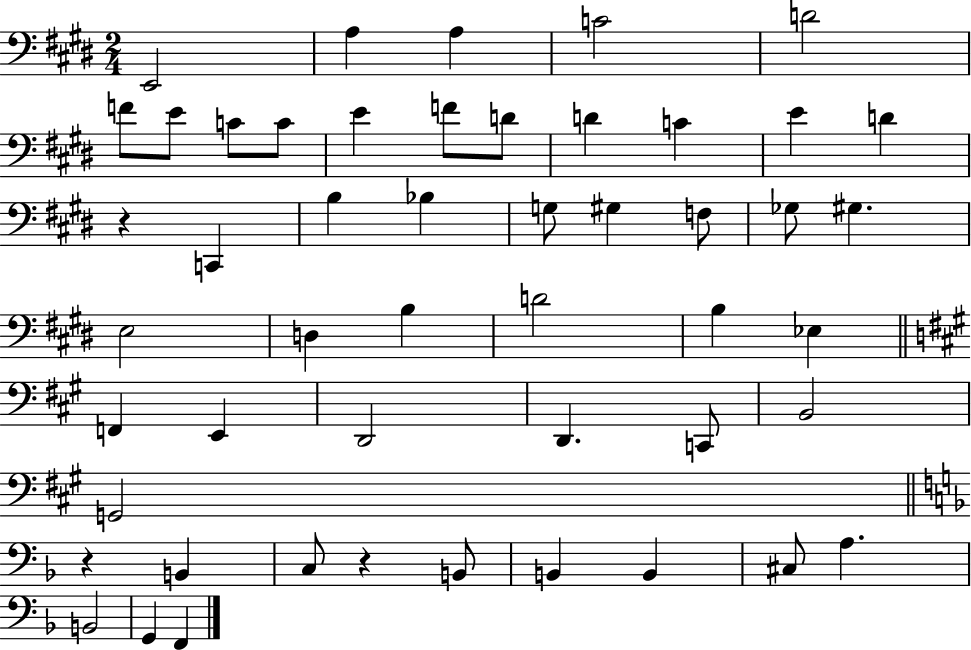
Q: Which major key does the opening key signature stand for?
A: E major